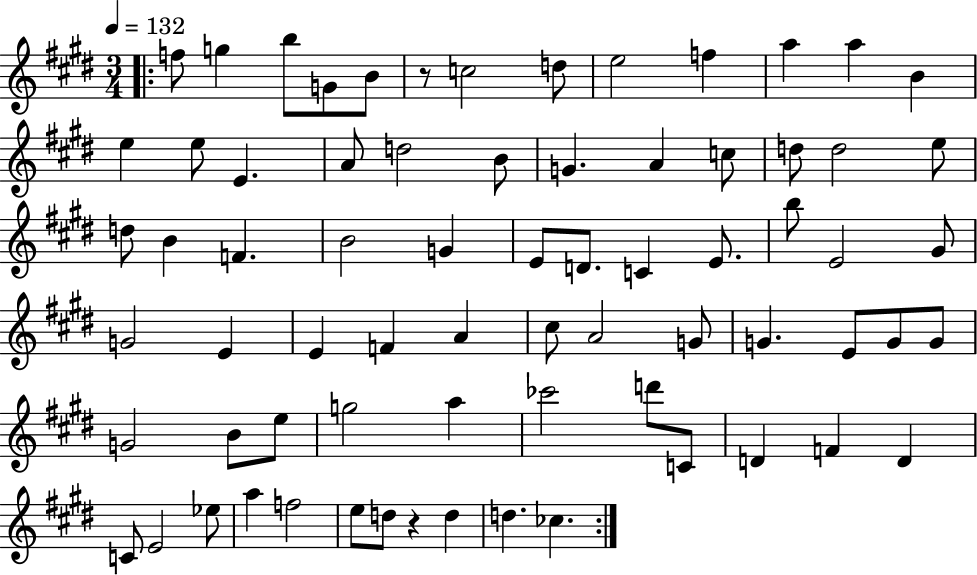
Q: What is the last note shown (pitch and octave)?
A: Cb5